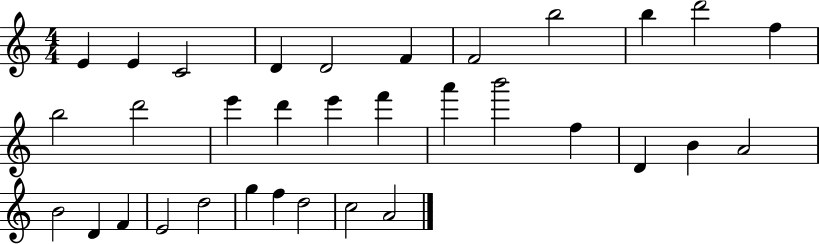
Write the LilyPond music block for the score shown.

{
  \clef treble
  \numericTimeSignature
  \time 4/4
  \key c \major
  e'4 e'4 c'2 | d'4 d'2 f'4 | f'2 b''2 | b''4 d'''2 f''4 | \break b''2 d'''2 | e'''4 d'''4 e'''4 f'''4 | a'''4 b'''2 f''4 | d'4 b'4 a'2 | \break b'2 d'4 f'4 | e'2 d''2 | g''4 f''4 d''2 | c''2 a'2 | \break \bar "|."
}